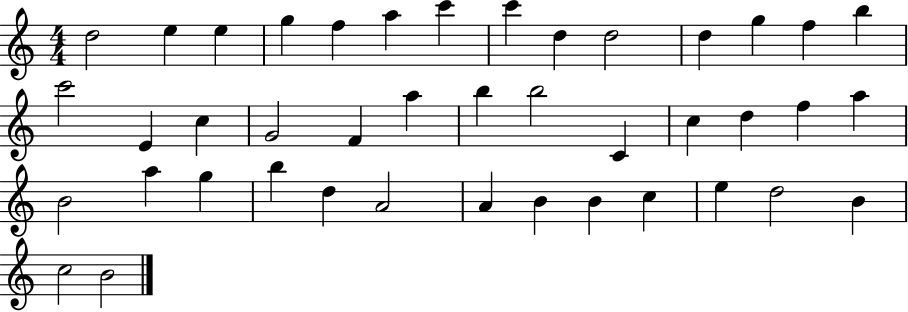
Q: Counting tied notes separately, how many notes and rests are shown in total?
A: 42